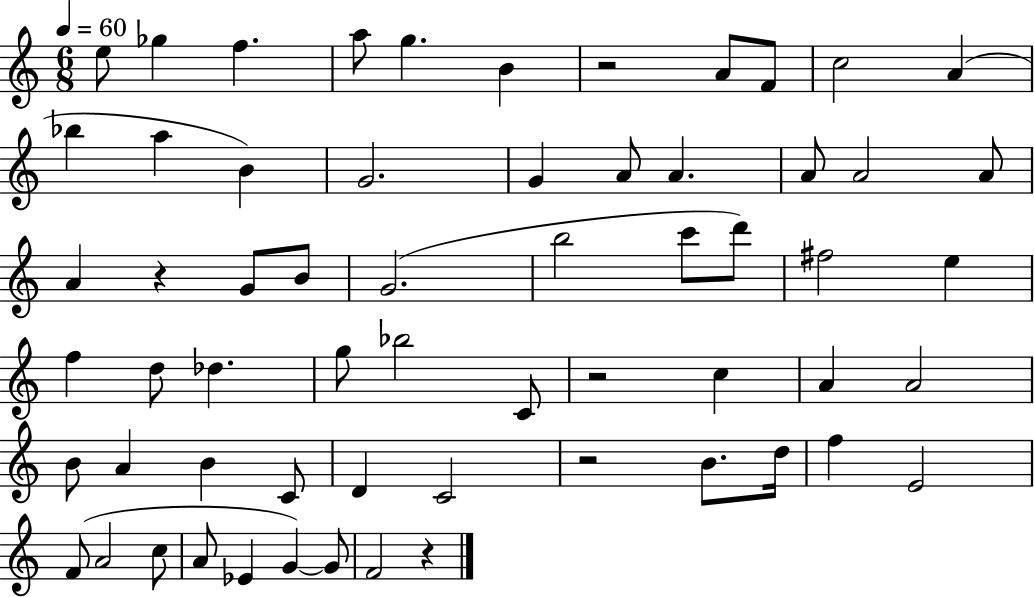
{
  \clef treble
  \numericTimeSignature
  \time 6/8
  \key c \major
  \tempo 4 = 60
  e''8 ges''4 f''4. | a''8 g''4. b'4 | r2 a'8 f'8 | c''2 a'4( | \break bes''4 a''4 b'4) | g'2. | g'4 a'8 a'4. | a'8 a'2 a'8 | \break a'4 r4 g'8 b'8 | g'2.( | b''2 c'''8 d'''8) | fis''2 e''4 | \break f''4 d''8 des''4. | g''8 bes''2 c'8 | r2 c''4 | a'4 a'2 | \break b'8 a'4 b'4 c'8 | d'4 c'2 | r2 b'8. d''16 | f''4 e'2 | \break f'8( a'2 c''8 | a'8 ees'4 g'4~) g'8 | f'2 r4 | \bar "|."
}